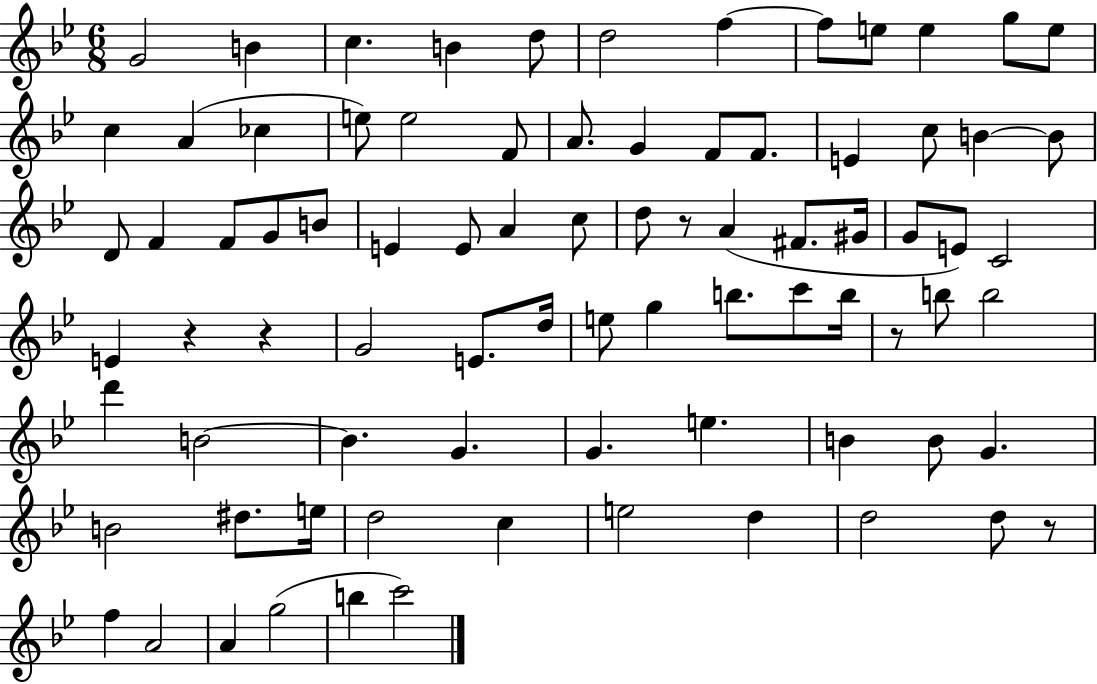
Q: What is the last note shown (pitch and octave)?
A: C6